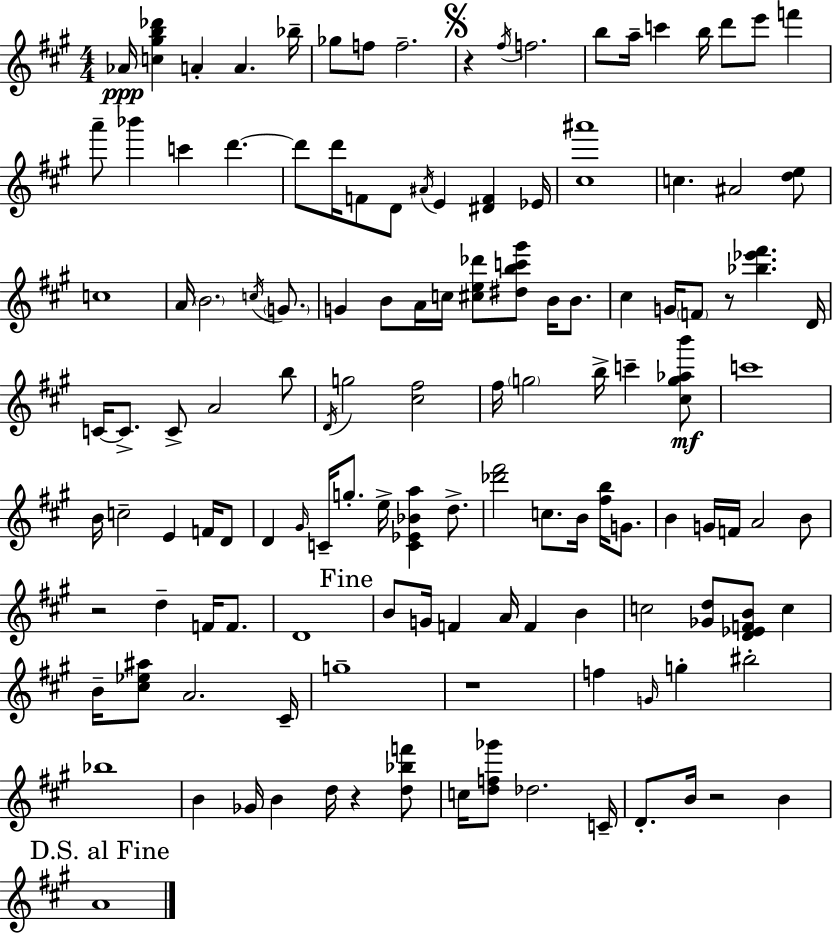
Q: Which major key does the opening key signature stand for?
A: A major